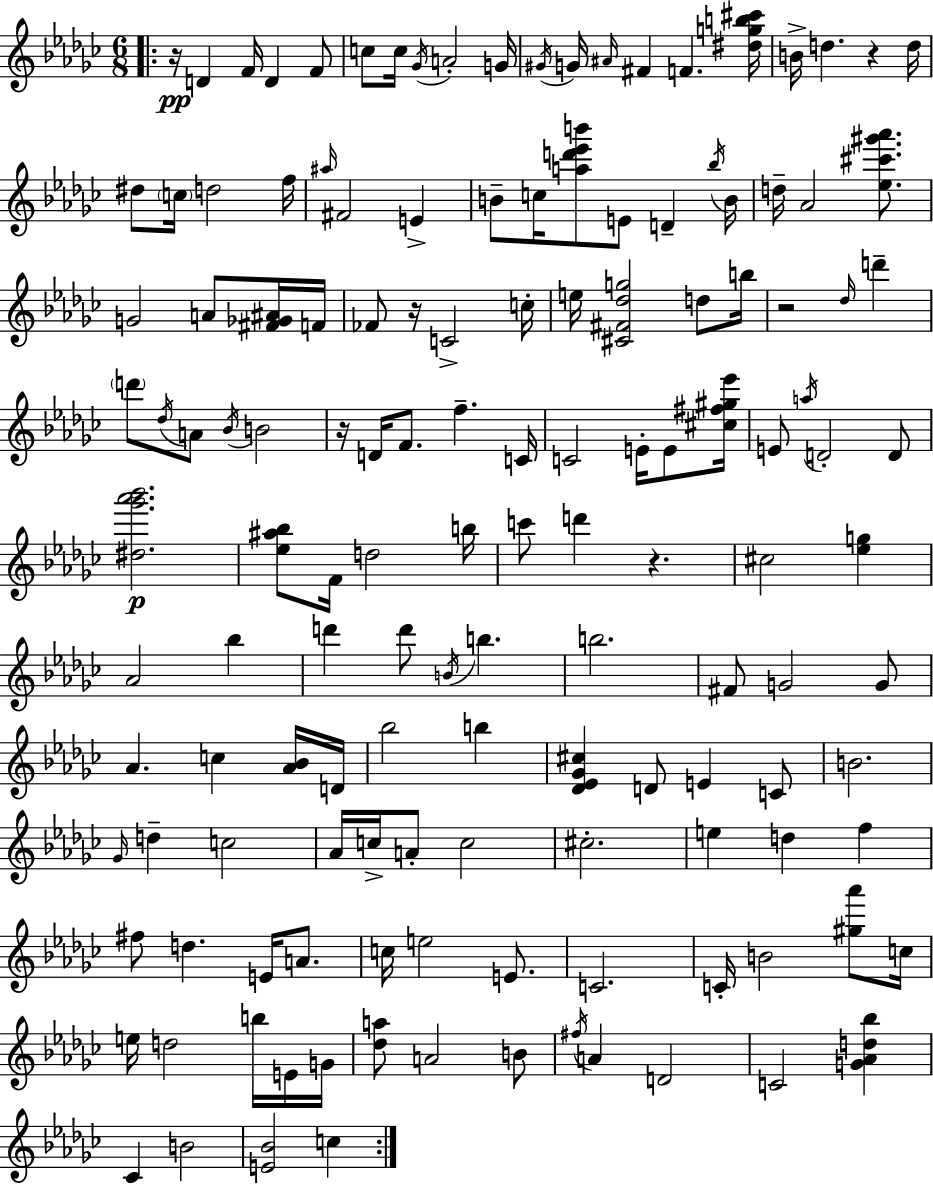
X:1
T:
M:6/8
L:1/8
K:Ebm
|: !pp!z/2 =D2 F/2 =D2 F | =c =c/2 {/G/2} .=A4 =G/2 | {/^G/2} =G/2 {^A/2} ^F2 =F3 [^d=g=b^c']/2 | !accent!=B/2 =d3 z2 =d/2 |
^d =c/2 =d4 f/2 | {^a/2} ^F4 !accent!=E2 | !tenuto!=B =c/2 [=a=d'e'=b'] =E !tenuto!=D2 {/_b/2} =B/2 | !tenuto!=d/2 A4 [e^c'^g'a']3/2 |
=G4 =A [^F_G^A]/2 =F/2 | _F z/2 !accent!=C4 .=c/2 | =e/2 [^C^Fd=g]4 =d =b/2 | z4 {d/2} !tenuto!=d'2 |
=d' {/_d/2} =A {/B/2} =B4 | z/2 =D/2 F3/2 !tenuto!f3 =C/2 | =C4 .=E/2 =E [^c^f^g_e']/2 | =E {/=a/2} .=D4 =D |
!p![^dg'a'b']6 | [e^ab] F/2 =d4 =b/2 | =c' =d'2 z3 | ^c4 [e=g]2 |
A4 b2 | =d'2 =d' {/=B/2} =b3 | =b6 | ^F =G4 =G |
A3 =c2 [AB]/2 =D/2 | b4 =b2 | [DEG^c]2 =D =E2 =C | =B6 |
{G/2} !tenuto!=d2 =c4 | A/2 !accent!=c/2 .=A =c4 | .^c6 | =e2 =d2 f2 |
^f =d3 =E/2 =A3/2 | =c/2 =e4 =E3/2 | =C6 | .=C/2 =B4 [^ga'] =c/2 |
=e/2 =d4 =b/2 =E/2 =G/2 | [d=a] =A4 =B | {/^f/2} =A2 =D4 | =C4 [=GA=db]2 |
C2 =B4 | [=EB]4 =c2 :|